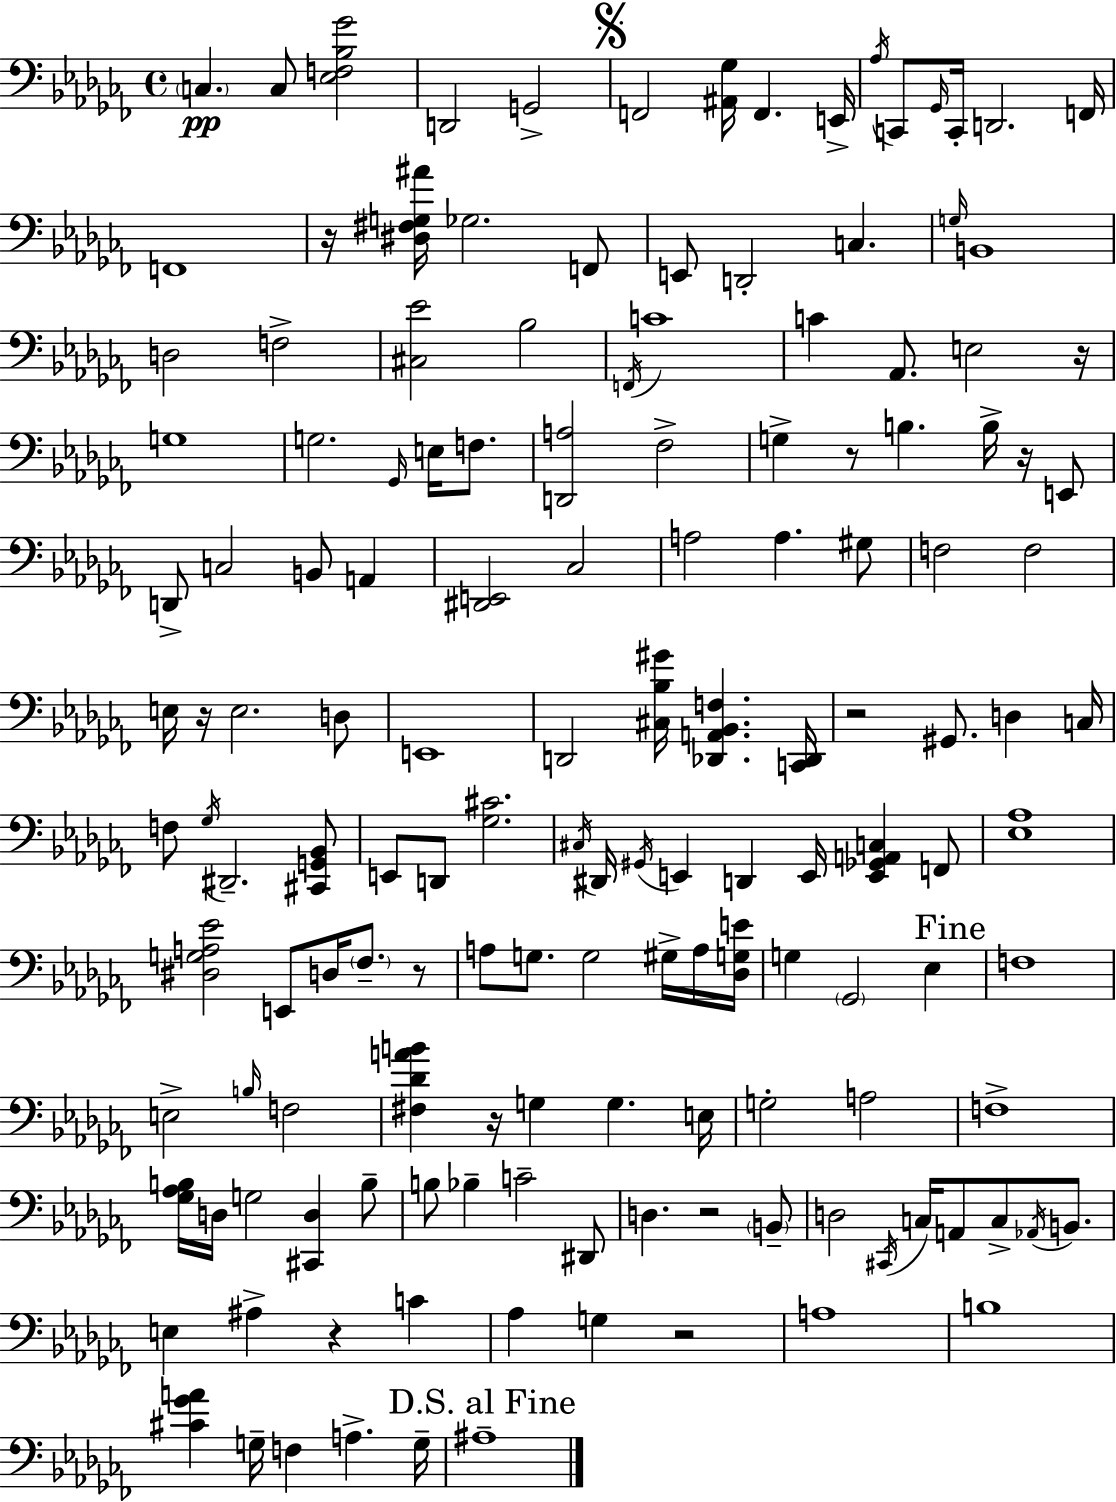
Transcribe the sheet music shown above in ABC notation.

X:1
T:
M:C
L:1/8
K:Abm clef=bass
!pp!=C,3 =C, [E,=F,B,G]4 | =D,,4 !accent!=G,,4 !segno!| =F,,4 [^A,,G,]/2 =F,,3 !accent!=E,,/2 | {/A,/2} =C,, {G,,/2} .=C,,/2 =D,,6 =F,,/2 |
=F,,8 | z/2 [^D,^F,=G,^A]/2 _G,6 =F,, | =E,, .=D,,4 =C,3 | {=G,/2} =B,,8 |
=D,4 !accent!=F,4 | [^C,E]4 B,4 | {/=F,,/2} =C8 | =C2 A,,3/2 =E,4 z/2 |
=G,8 | =G,6 {_G,,/2} =E,/2 =F,3/2 | [=D,,=A,]4 !accent!F,4 | !accent!=G,2 z =B,3 !accent!=B,/2 z/2 =E,, |
!accent!=D,, =C,4 =B,, =A,,2 | [^D,,=E,,]4 C,4 | =A,4 =A,3 ^G, | =F,4 =F,4 |
=E,/2 z/2 =E,6 =D, | =E,,8 | =D,,4 [^C,B,^G]/2 [_D,,=A,,B,,=F,]3 [=C,,_D,,]/2 | z4 ^G,,3/2 =D,2 =C,/2 |
=F, {/G,/2} !tenuto!^D,,6 [^C,,=G,,B,,] | =E,, =D,, [G,^C]6 | {/^C,/2} ^D,,/2 {/^G,,/2} =E,,2 =D,,2 =E,,/2 [=E,,_G,,=A,,=C,]2 =F,, | [E,A,]8 |
[^D,=G,=A,E]4 =E,, =D,/2 !tenuto!F,3/2 z | =A, =G,3/2 =G,4 !accent!^G,/2 =A,/2 [D,=G,=E]/2 | =G,2 _G,,4 E,2 "^Fine"| =F,8 |
!accent!=E,4 {=B,/2} =F,4 | [^F,D=A=B]2 z/2 =G,2 =G,3 =E,/2 | .=G,4 =A,4 | !accent!=F,8 |
[G,A,=B,]/2 =D,/2 =G,4 [^C,,=D,]2 !tenuto!=B, | =B, !tenuto!_B,2 !tenuto!=C4 ^D,, | =D,3 z4 !tenuto!=B,, | =D,4 {/^C,,/2} =C,/2 =A,, !accent!=C, {/_A,,/2} =B,,3/2 |
=E,2 !accent!^A,2 z2 =C2 | A,2 =G,2 z4 | =A,8 | =B,8 |
[^CG=A]2 !tenuto!=G,/2 =F,2 !accent!=A,3 !tenuto!=G,/2 | !tenuto!^A,8 "^D.S. al Fine"|]